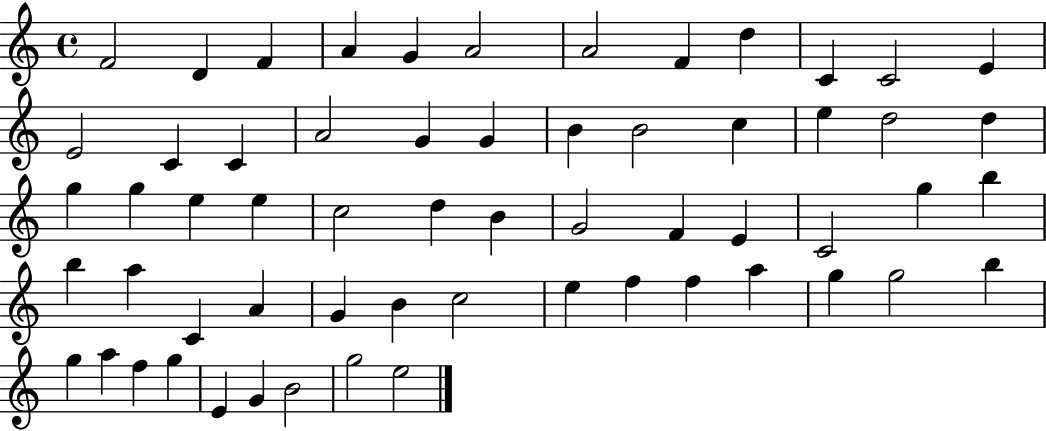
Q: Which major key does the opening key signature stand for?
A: C major